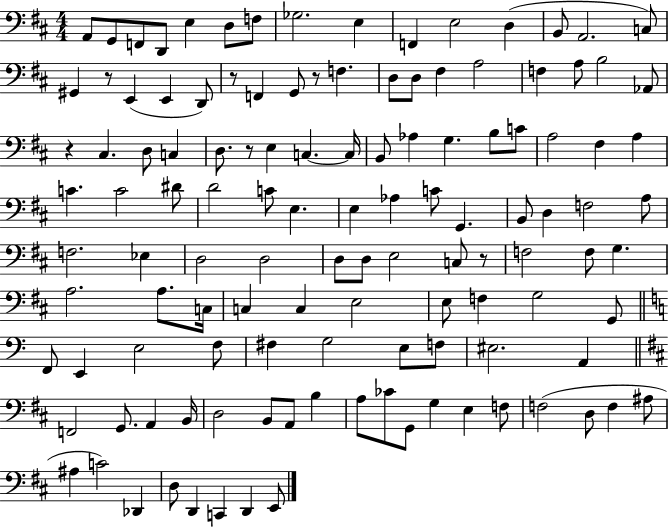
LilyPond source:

{
  \clef bass
  \numericTimeSignature
  \time 4/4
  \key d \major
  a,8 g,8 f,8 d,8 e4 d8 f8 | ges2. e4 | f,4 e2 d4( | b,8 a,2. c8) | \break gis,4 r8 e,4( e,4 d,8) | r8 f,4 g,8 r8 f4. | d8 d8 fis4 a2 | f4 a8 b2 aes,8 | \break r4 cis4. d8 c4 | d8. r8 e4 c4.~ c16 | b,8 aes4 g4. b8 c'8 | a2 fis4 a4 | \break c'4. c'2 dis'8 | d'2 c'8 e4. | e4 aes4 c'8 g,4. | b,8 d4 f2 a8 | \break f2. ees4 | d2 d2 | d8 d8 e2 c8 r8 | f2 f8 g4. | \break a2. a8. c16 | c4 c4 e2 | e8 f4 g2 g,8 | \bar "||" \break \key c \major f,8 e,4 e2 f8 | fis4 g2 e8 f8 | eis2. a,4 | \bar "||" \break \key d \major f,2 g,8. a,4 b,16 | d2 b,8 a,8 b4 | a8 ces'8 g,8 g4 e4 f8 | f2( d8 f4 ais8 | \break ais4 c'2) des,4 | d8 d,4 c,4 d,4 e,8 | \bar "|."
}